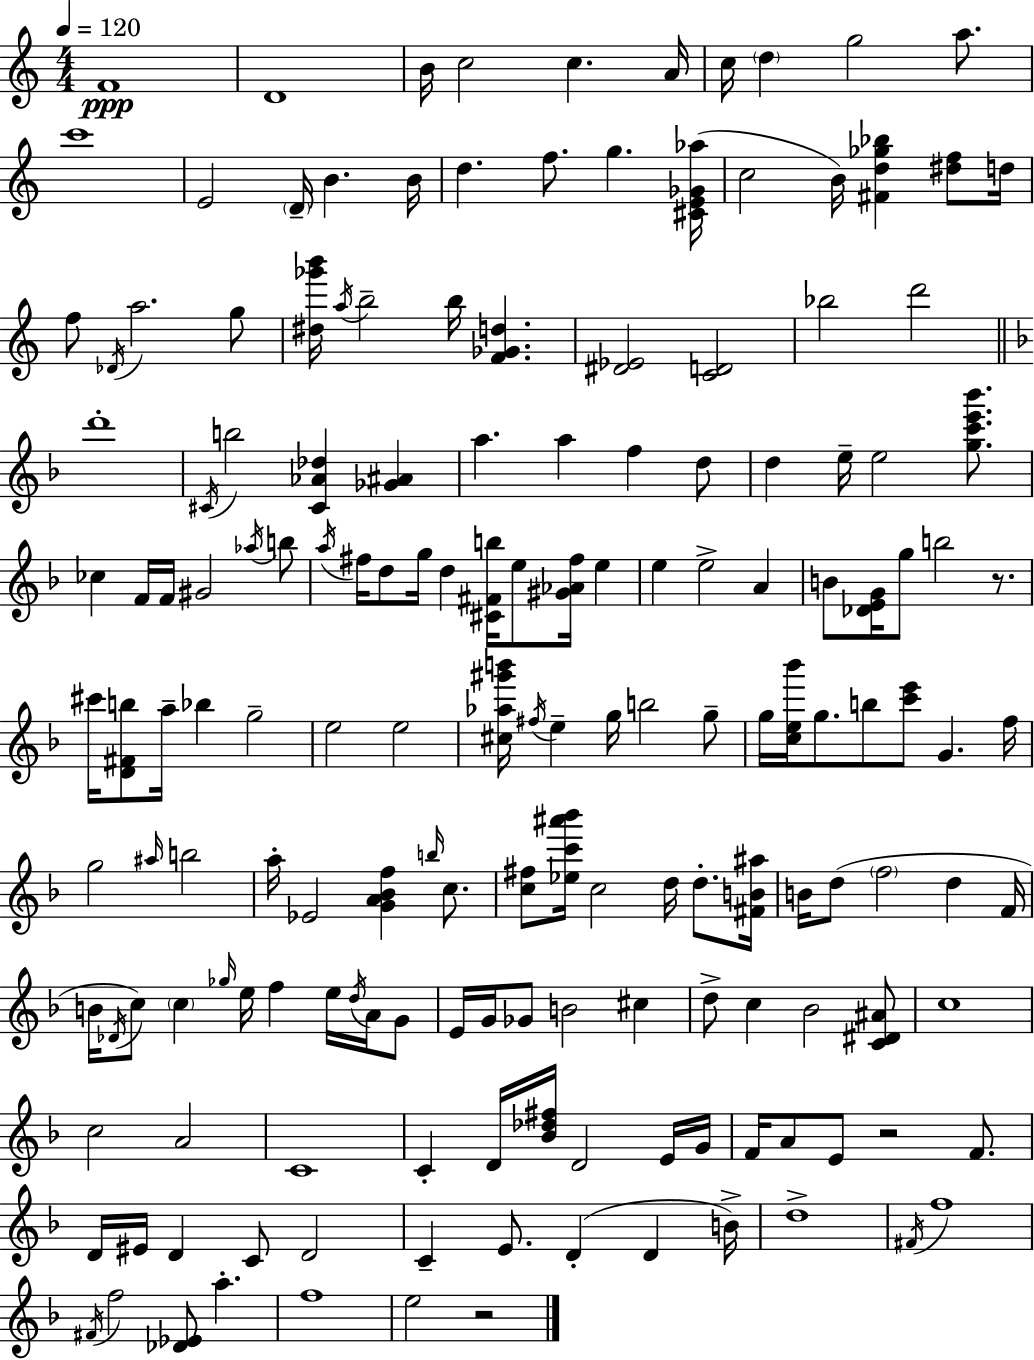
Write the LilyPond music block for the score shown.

{
  \clef treble
  \numericTimeSignature
  \time 4/4
  \key c \major
  \tempo 4 = 120
  f'1\ppp | d'1 | b'16 c''2 c''4. a'16 | c''16 \parenthesize d''4 g''2 a''8. | \break c'''1 | e'2 \parenthesize d'16-- b'4. b'16 | d''4. f''8. g''4. <cis' e' ges' aes''>16( | c''2 b'16) <fis' d'' ges'' bes''>4 <dis'' f''>8 d''16 | \break f''8 \acciaccatura { des'16 } a''2. g''8 | <dis'' ges''' b'''>16 \acciaccatura { a''16 } b''2-- b''16 <f' ges' d''>4. | <dis' ees'>2 <c' d'>2 | bes''2 d'''2 | \break \bar "||" \break \key f \major d'''1-. | \acciaccatura { cis'16 } b''2 <cis' aes' des''>4 <ges' ais'>4 | a''4. a''4 f''4 d''8 | d''4 e''16-- e''2 <g'' c''' e''' bes'''>8. | \break ces''4 f'16 f'16 gis'2 \acciaccatura { aes''16 } b''8 | \acciaccatura { a''16 } fis''16 d''8 g''16 d''4 <cis' fis' b''>16 e''8 <gis' aes' fis''>16 e''4 | e''4 e''2-> a'4 | b'8 <des' e' g'>16 g''8 b''2 r8. | \break cis'''16 <d' fis' b''>8 a''16-- bes''4 g''2-- | e''2 e''2 | <cis'' aes'' gis''' b'''>16 \acciaccatura { fis''16 } e''4-- g''16 b''2 g''8-- | g''16 <c'' e'' bes'''>16 g''8. b''8 <c''' e'''>8 g'4. f''16 | \break g''2 \grace { ais''16 } b''2 | a''16-. ees'2 <g' a' bes' f''>4 \grace { b''16 } c''8. | <c'' fis''>8 <ees'' c''' ais''' bes'''>16 c''2 d''16 d''8.-. <fis' b' ais''>16 | b'16 d''8( \parenthesize f''2 d''4 f'16 | \break b'16 \acciaccatura { des'16 }) c''8 \parenthesize c''4 \grace { ges''16 } e''16 f''4 e''16 \acciaccatura { d''16 } a'16 g'8 | e'16 g'16 ges'8 b'2 cis''4 | d''8-> c''4 bes'2 <c' dis' ais'>8 | c''1 | \break c''2 a'2 | c'1 | c'4-. d'16 <bes' des'' fis''>16 d'2 e'16 g'16 | f'16 a'8 e'8 r2 f'8. | \break d'16 eis'16 d'4 c'8 d'2 | c'4-- e'8. d'4-.( d'4 b'16->) | d''1-> | \acciaccatura { fis'16 } f''1 | \break \acciaccatura { fis'16 } f''2 <des' ees'>8 a''4.-. | f''1 | e''2 r2 | \bar "|."
}